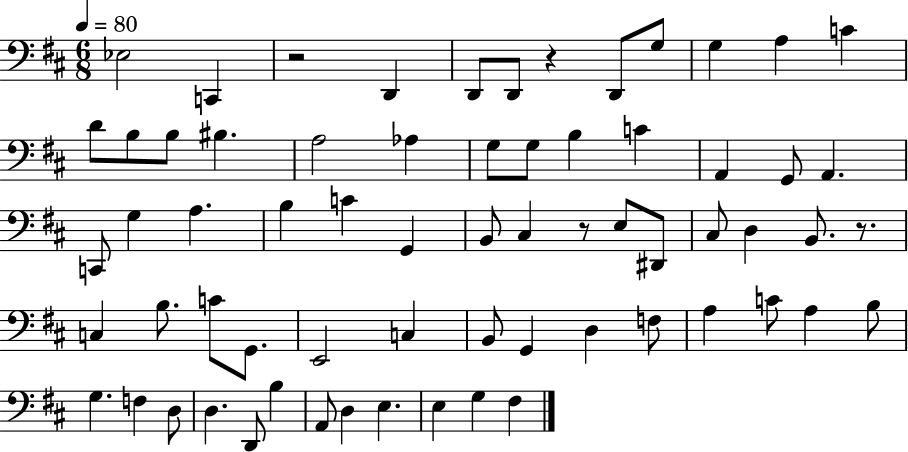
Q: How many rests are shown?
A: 4